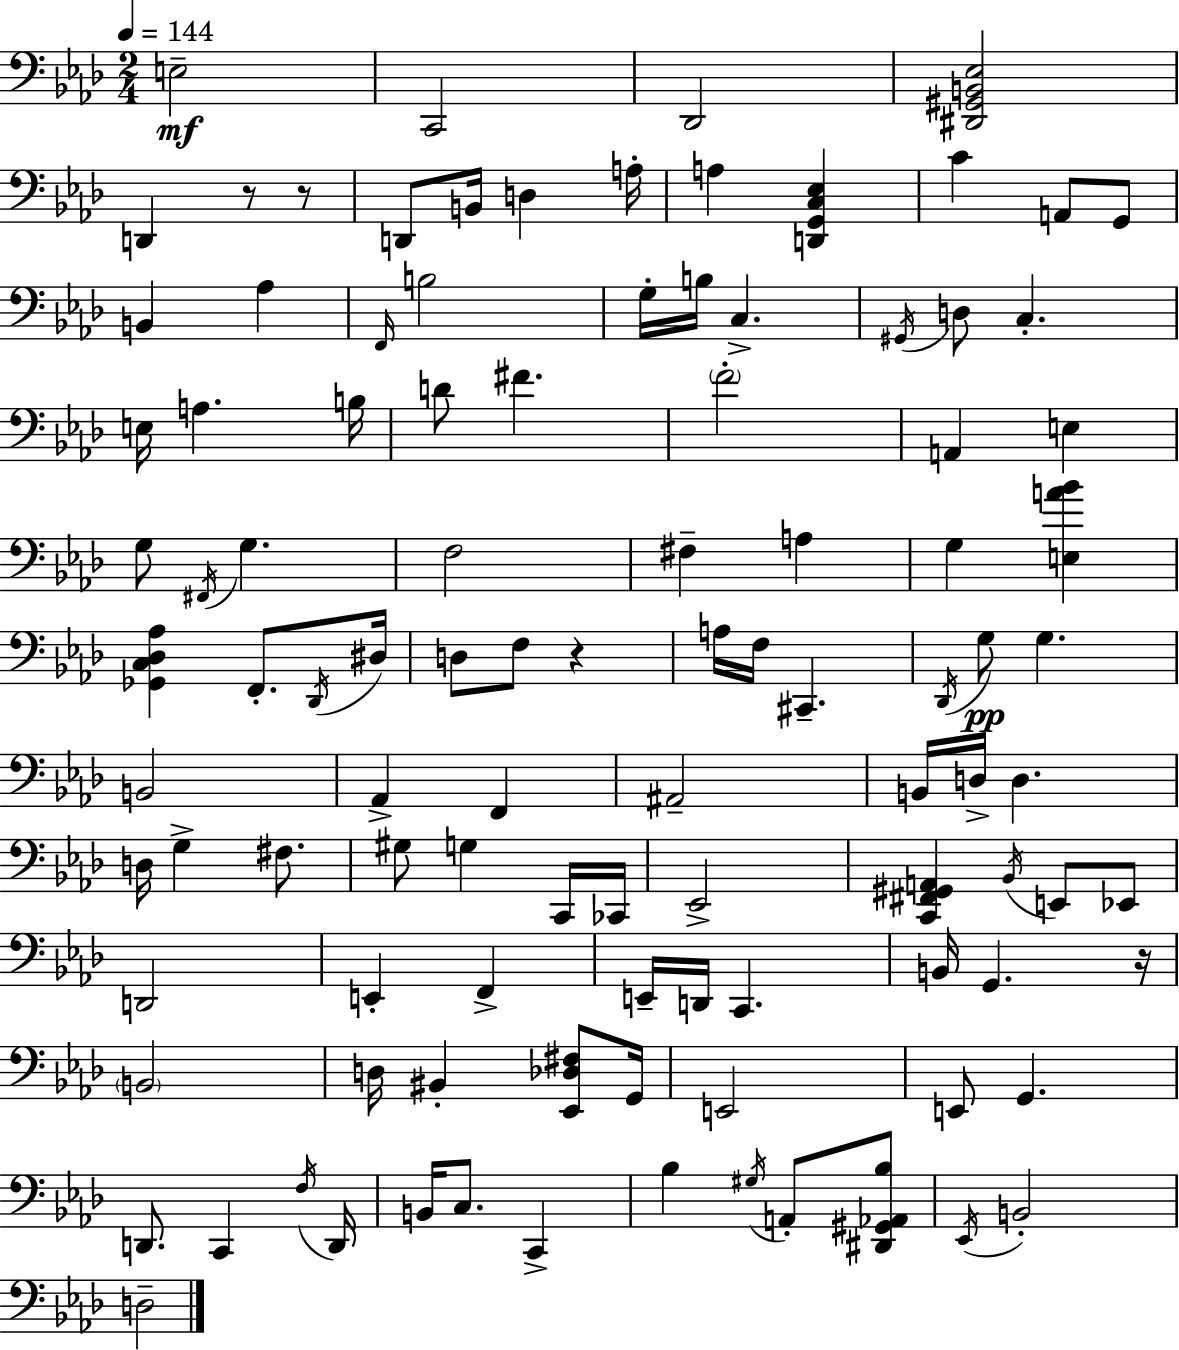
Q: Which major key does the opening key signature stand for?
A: Ab major